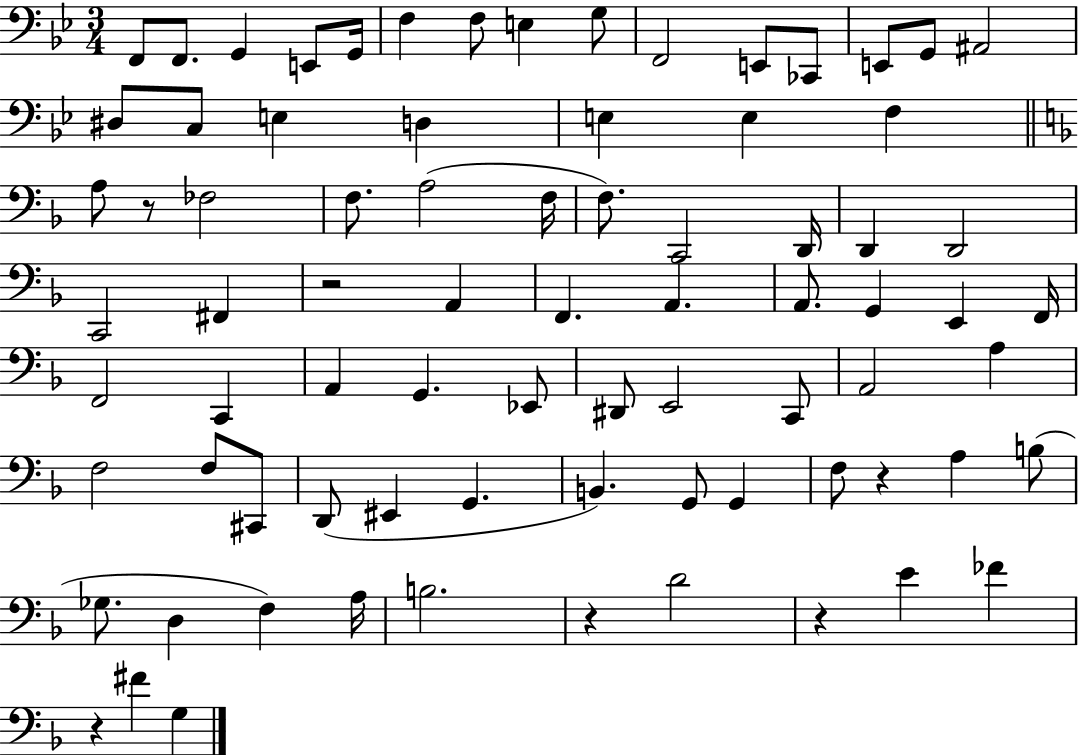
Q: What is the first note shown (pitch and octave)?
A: F2